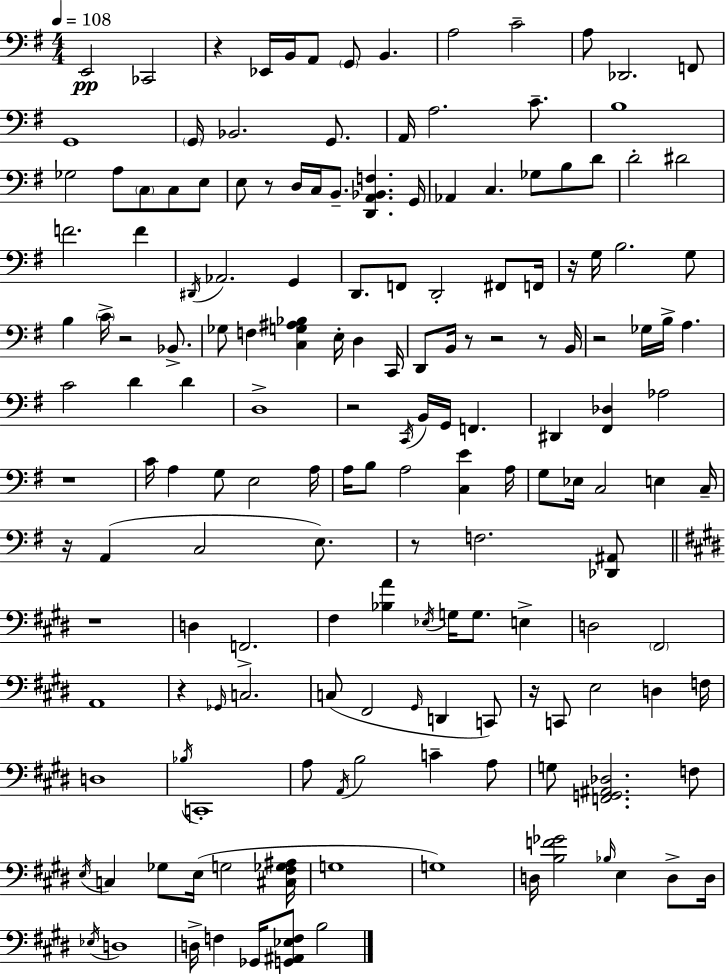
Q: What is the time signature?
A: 4/4